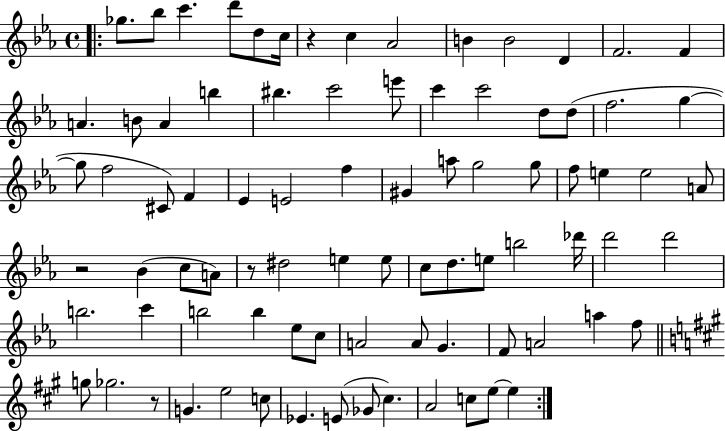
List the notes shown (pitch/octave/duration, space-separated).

Gb5/e. Bb5/e C6/q. D6/e D5/e C5/s R/q C5/q Ab4/h B4/q B4/h D4/q F4/h. F4/q A4/q. B4/e A4/q B5/q B#5/q. C6/h E6/e C6/q C6/h D5/e D5/e F5/h. G5/q G5/e F5/h C#4/e F4/q Eb4/q E4/h F5/q G#4/q A5/e G5/h G5/e F5/e E5/q E5/h A4/e R/h Bb4/q C5/e A4/e R/e D#5/h E5/q E5/e C5/e D5/e. E5/e B5/h Db6/s D6/h D6/h B5/h. C6/q B5/h B5/q Eb5/e C5/e A4/h A4/e G4/q. F4/e A4/h A5/q F5/e G5/e Gb5/h. R/e G4/q. E5/h C5/e Eb4/q. E4/e Gb4/e C#5/q. A4/h C5/e E5/e E5/q